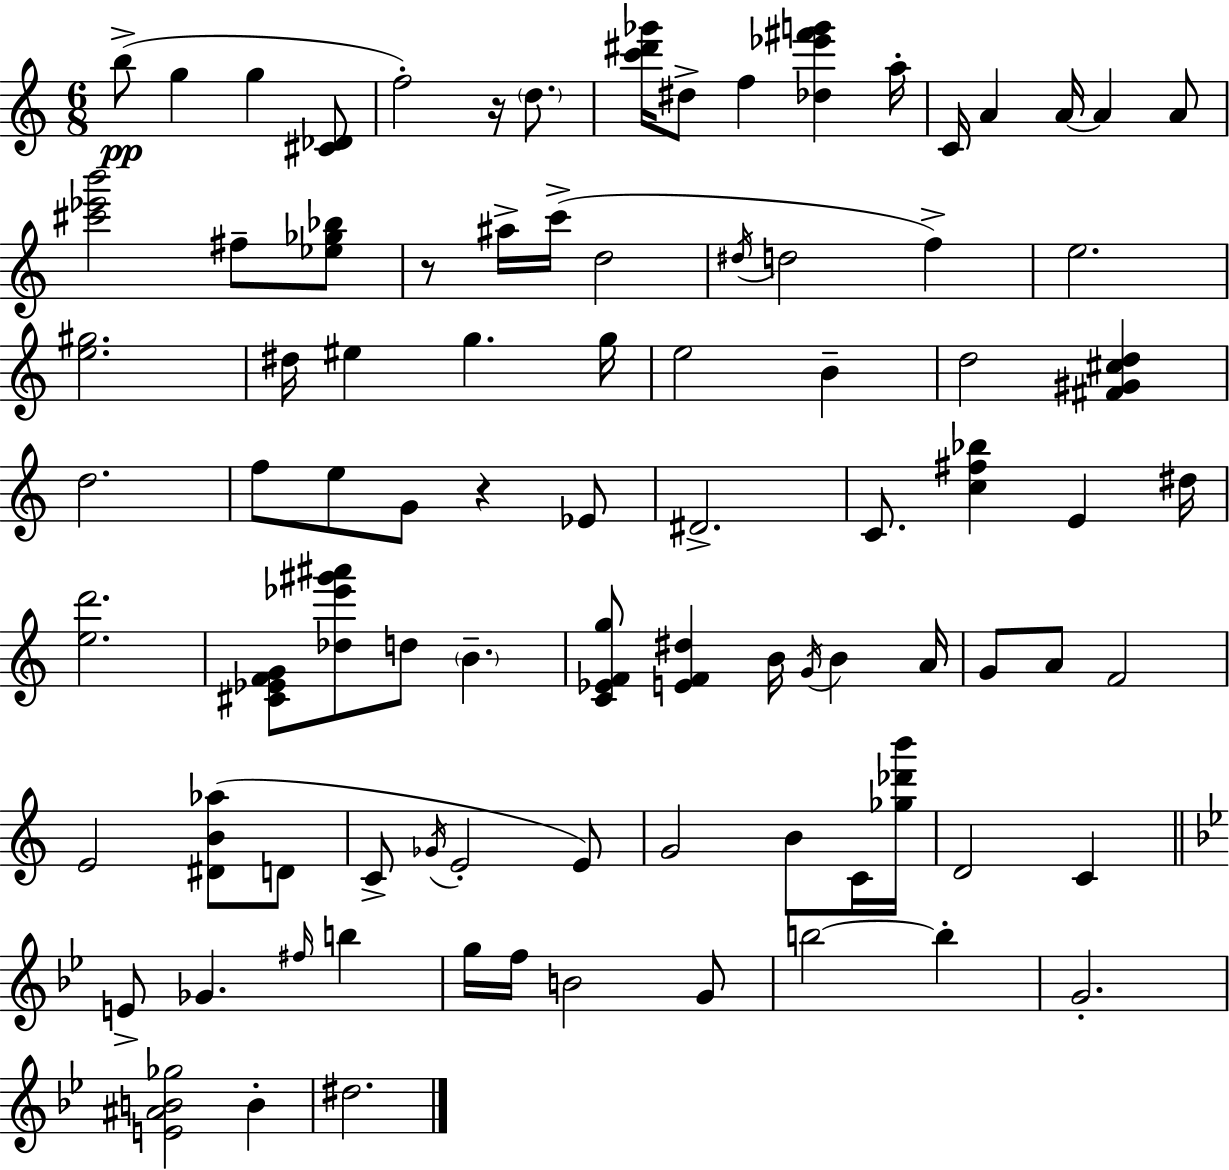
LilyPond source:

{
  \clef treble
  \numericTimeSignature
  \time 6/8
  \key c \major
  b''8->(\pp g''4 g''4 <cis' des'>8 | f''2-.) r16 \parenthesize d''8. | <c''' dis''' ges'''>16 dis''8-> f''4 <des'' ees''' fis''' g'''>4 a''16-. | c'16 a'4 a'16~ a'4 a'8 | \break <cis''' ees''' b'''>2 fis''8-- <ees'' ges'' bes''>8 | r8 ais''16-> c'''16->( d''2 | \acciaccatura { dis''16 } d''2 f''4->) | e''2. | \break <e'' gis''>2. | dis''16 eis''4 g''4. g''16 | e''2 b'4-- | d''2 <fis' gis' cis'' d''>4 | \break d''2. | f''8 e''8 g'8 r4 ees'8 | dis'2.-> | c'8. <c'' fis'' bes''>4 e'4 dis''16 | \break <e'' d'''>2. | <cis' ees' f' g'>8 <des'' ees''' gis''' ais'''>8 d''8 \parenthesize b'4.-- | <c' ees' f' g''>8 <e' f' dis''>4 b'16 \acciaccatura { g'16 } b'4 a'16 | g'8 a'8 f'2 | \break e'2 <dis' b' aes''>8( d'8 | c'8-> \acciaccatura { ges'16 } e'2-. e'8) | g'2 b'8 c'16 <ges'' des''' b'''>16 | d'2 c'4 | \break \bar "||" \break \key bes \major e'8-> ges'4. \grace { fis''16 } b''4 | g''16 f''16 b'2 g'8 | b''2~ b''4-. | g'2.-. | \break <e' ais' b' ges''>2 b'4-. | dis''2. | \bar "|."
}